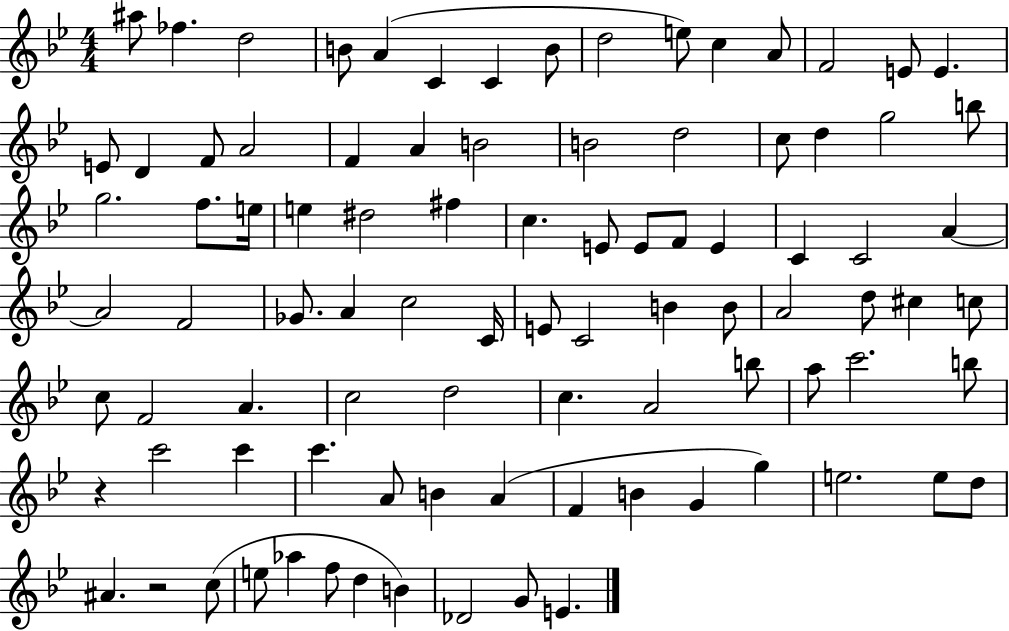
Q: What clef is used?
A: treble